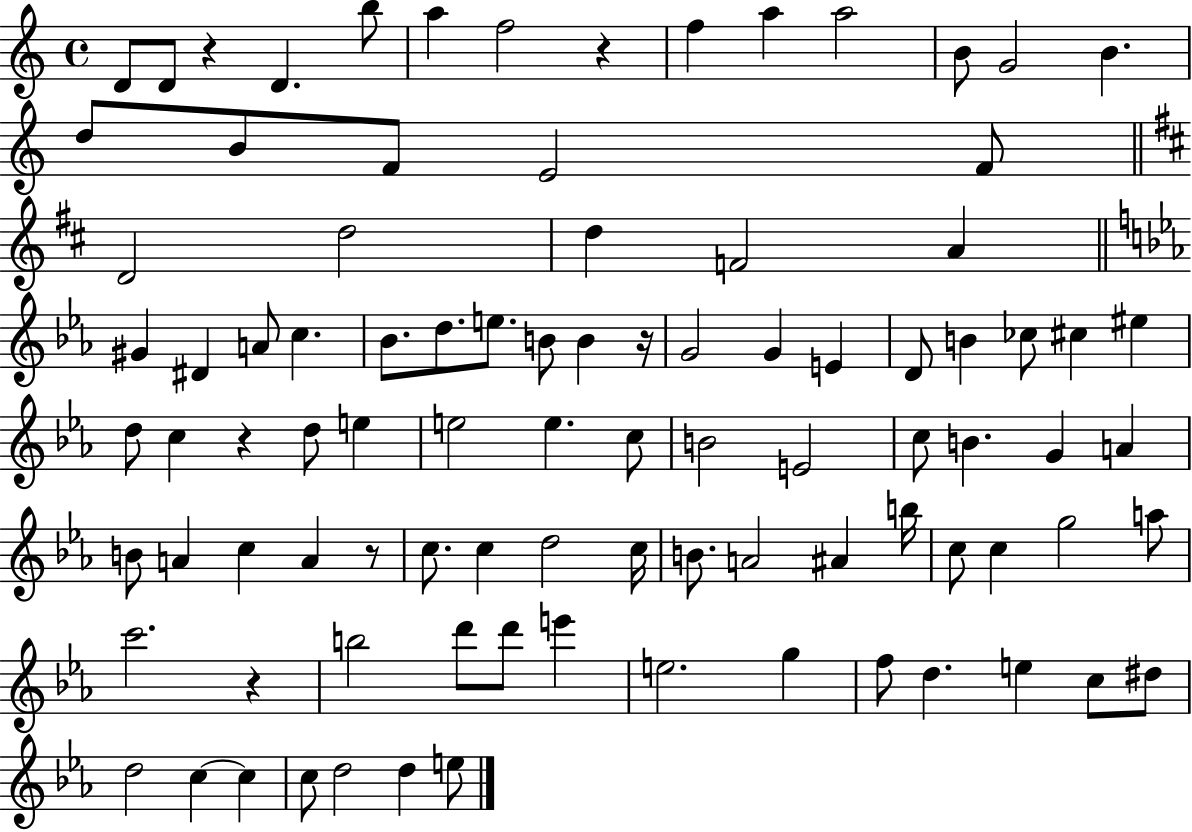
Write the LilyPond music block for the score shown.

{
  \clef treble
  \time 4/4
  \defaultTimeSignature
  \key c \major
  d'8 d'8 r4 d'4. b''8 | a''4 f''2 r4 | f''4 a''4 a''2 | b'8 g'2 b'4. | \break d''8 b'8 f'8 e'2 f'8 | \bar "||" \break \key b \minor d'2 d''2 | d''4 f'2 a'4 | \bar "||" \break \key ees \major gis'4 dis'4 a'8 c''4. | bes'8. d''8. e''8. b'8 b'4 r16 | g'2 g'4 e'4 | d'8 b'4 ces''8 cis''4 eis''4 | \break d''8 c''4 r4 d''8 e''4 | e''2 e''4. c''8 | b'2 e'2 | c''8 b'4. g'4 a'4 | \break b'8 a'4 c''4 a'4 r8 | c''8. c''4 d''2 c''16 | b'8. a'2 ais'4 b''16 | c''8 c''4 g''2 a''8 | \break c'''2. r4 | b''2 d'''8 d'''8 e'''4 | e''2. g''4 | f''8 d''4. e''4 c''8 dis''8 | \break d''2 c''4~ c''4 | c''8 d''2 d''4 e''8 | \bar "|."
}